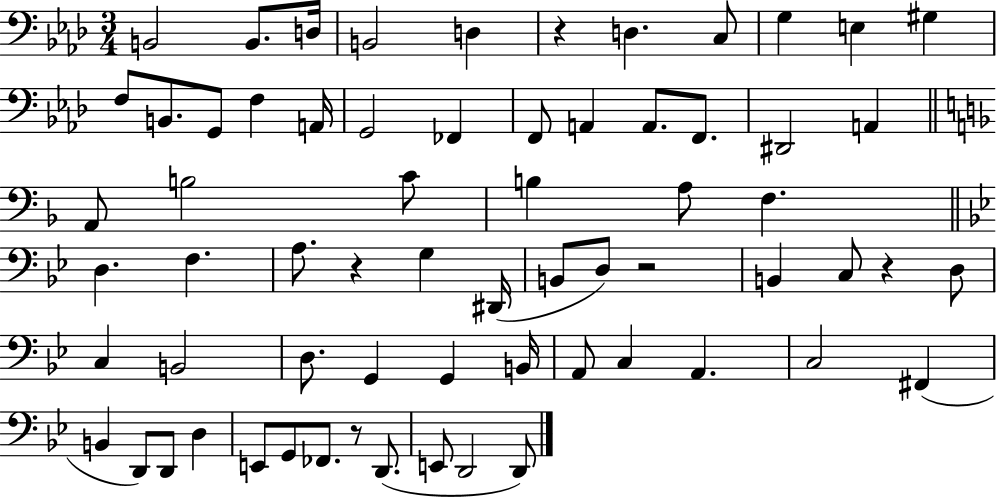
B2/h B2/e. D3/s B2/h D3/q R/q D3/q. C3/e G3/q E3/q G#3/q F3/e B2/e. G2/e F3/q A2/s G2/h Fb2/q F2/e A2/q A2/e. F2/e. D#2/h A2/q A2/e B3/h C4/e B3/q A3/e F3/q. D3/q. F3/q. A3/e. R/q G3/q D#2/s B2/e D3/e R/h B2/q C3/e R/q D3/e C3/q B2/h D3/e. G2/q G2/q B2/s A2/e C3/q A2/q. C3/h F#2/q B2/q D2/e D2/e D3/q E2/e G2/e Fb2/e. R/e D2/e. E2/e D2/h D2/e